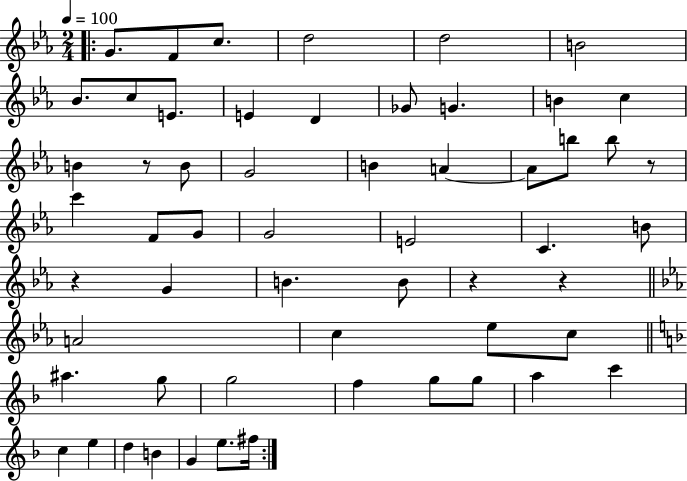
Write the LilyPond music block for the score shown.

{
  \clef treble
  \numericTimeSignature
  \time 2/4
  \key ees \major
  \tempo 4 = 100
  \repeat volta 2 { \bar ".|:" g'8. f'8 c''8. | d''2 | d''2 | b'2 | \break bes'8. c''8 e'8. | e'4 d'4 | ges'8 g'4. | b'4 c''4 | \break b'4 r8 b'8 | g'2 | b'4 a'4~ | a'8 b''8 b''8 r8 | \break c'''4 f'8 g'8 | g'2 | e'2 | c'4. b'8 | \break r4 g'4 | b'4. b'8 | r4 r4 | \bar "||" \break \key c \minor a'2 | c''4 ees''8 c''8 | \bar "||" \break \key f \major ais''4. g''8 | g''2 | f''4 g''8 g''8 | a''4 c'''4 | \break c''4 e''4 | d''4 b'4 | g'4 e''8. fis''16 | }
}